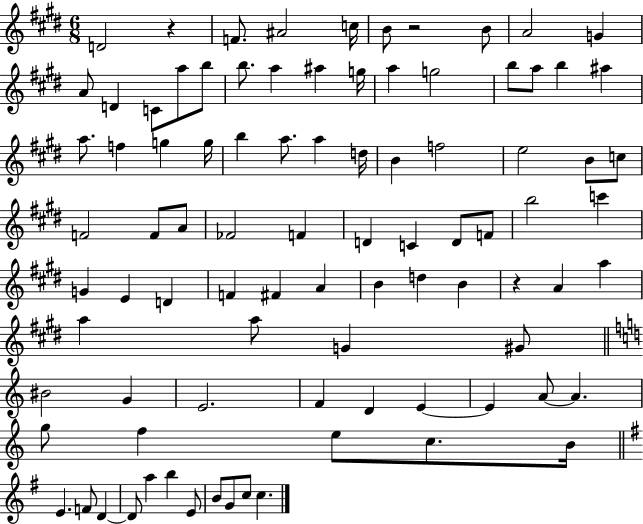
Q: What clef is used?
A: treble